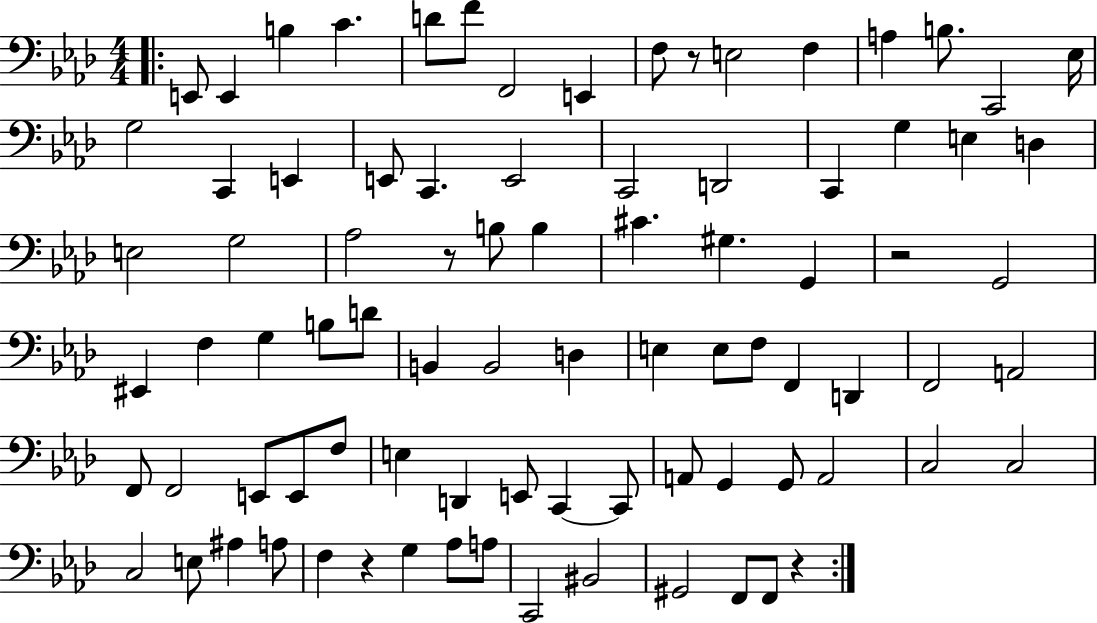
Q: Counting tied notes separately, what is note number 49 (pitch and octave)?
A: D2